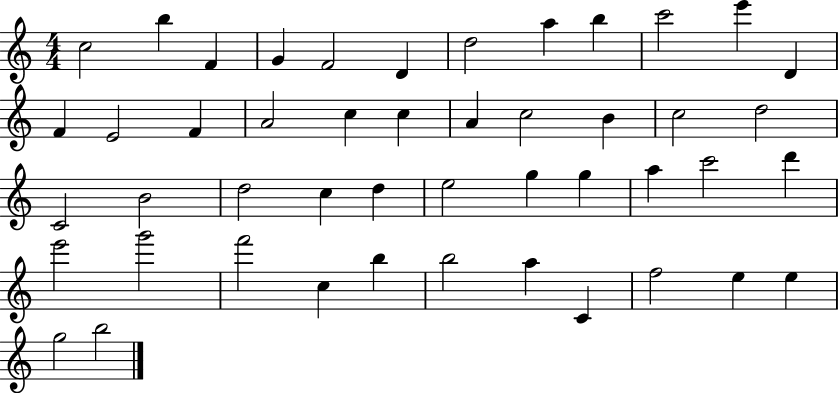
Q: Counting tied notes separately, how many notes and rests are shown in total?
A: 47